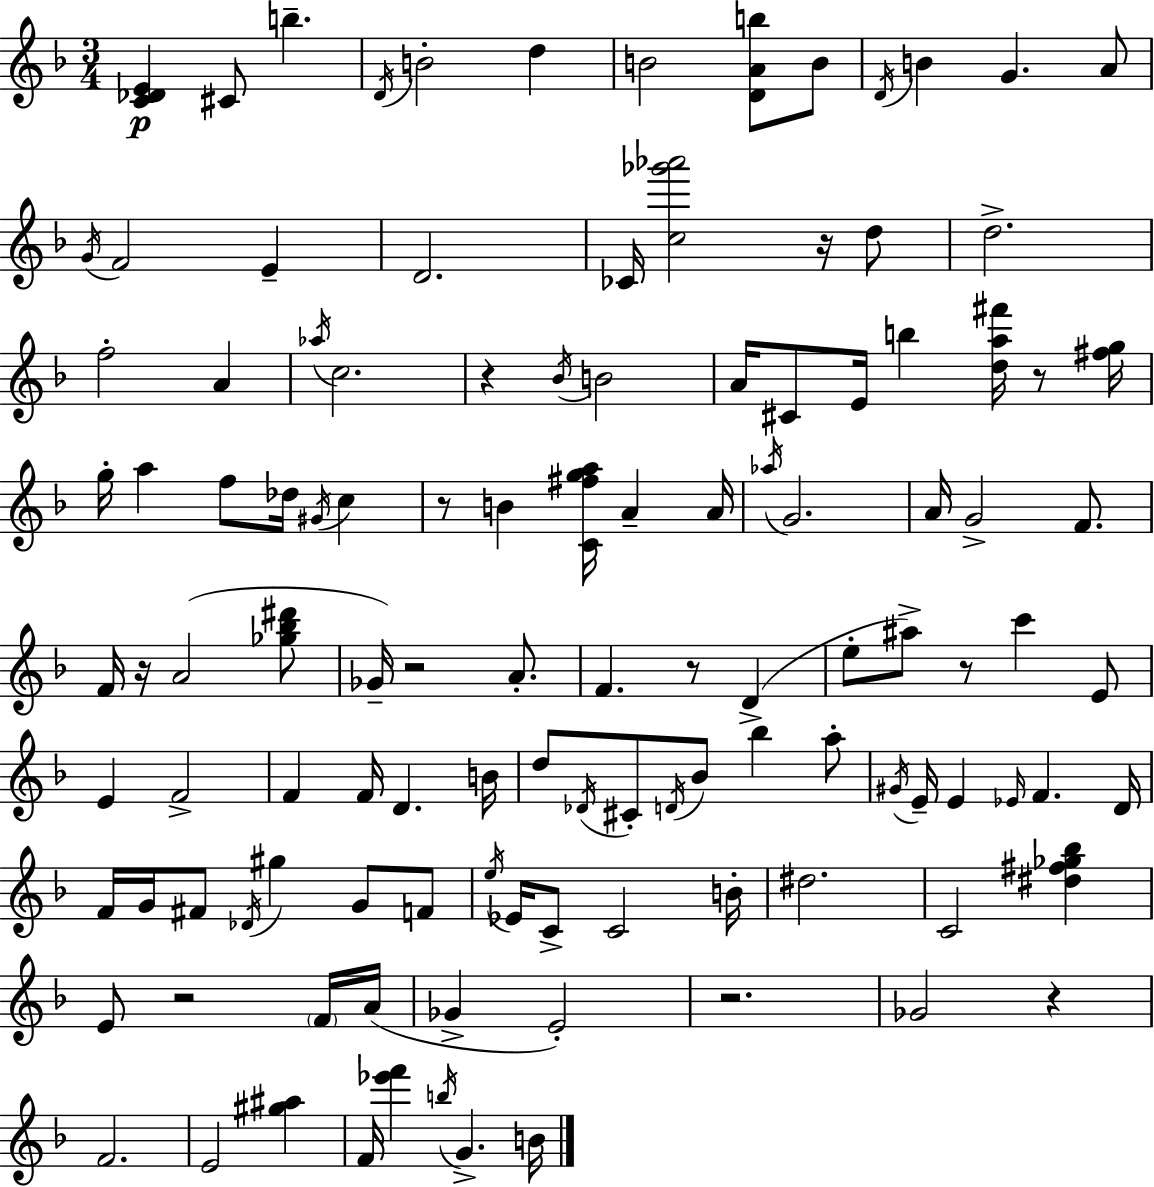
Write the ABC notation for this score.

X:1
T:
M:3/4
L:1/8
K:F
!p![C_DE]2 ^C !tenuto!=b3 | {/D/2} .=B4 d2 | =B4 [DA=b] =B | {/D/2} =B2 G3 A |
{/G/2} F4 !tenuto!E2 | D6 | _C/2 [=c_g'_a']4 z/2 d | !accent!d6 |
.f4 A2 | {/_a/2} c6 | z2 {/B/2} =B4 | A/2 ^C E/2 =b2 [da^f']/2 z [^fg]/2 |
.g/2 a2 f _d/2 {/^G/2} c2 | z =B2 [C^fga]/2 !tenuto!A2 A/2 | {/_a/2} G6 | A/2 !accent!G4 F3/2 |
F/2 z/2 (A4 [_gb^d'] | !tenuto!_G/2) z4 .A3/2 | F3 z (!accent!D2 | .e !accent!^a) z c'2 E |
E2 !accent!F4 | F2 F/2 D3 =B/2 | d {/_D/2} .^C {/=D/2} B b2 .a | {/^G/2} !tenuto!E/2 E2 {_E/2} F3 D/2 |
F/2 G/2 ^F {/_D/2} ^g2 =G =F | {/e/2} _E/2 !accent!C C4 .=B/2 | ^d6 | C4 [^d^f_gb]2 |
E z4 F/2 (A/2 | !accent!_G2 .E4) | z6 | _G4 z2 |
F6 | E4 [^g^a]2 | F/2 [_e'f']2 {/=b/2} !accent!G3 =B/2 |]